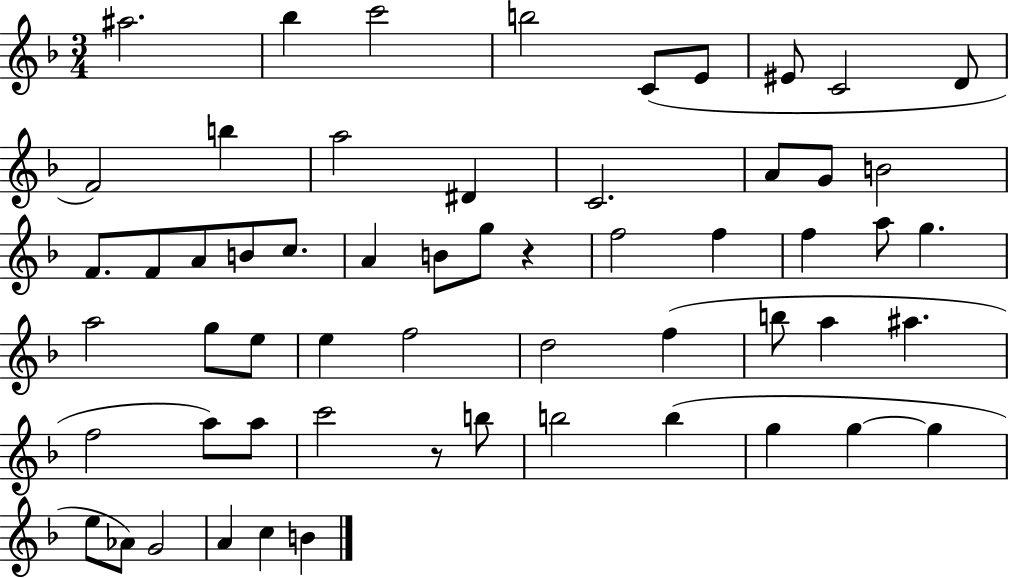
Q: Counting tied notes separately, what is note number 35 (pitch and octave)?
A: F5